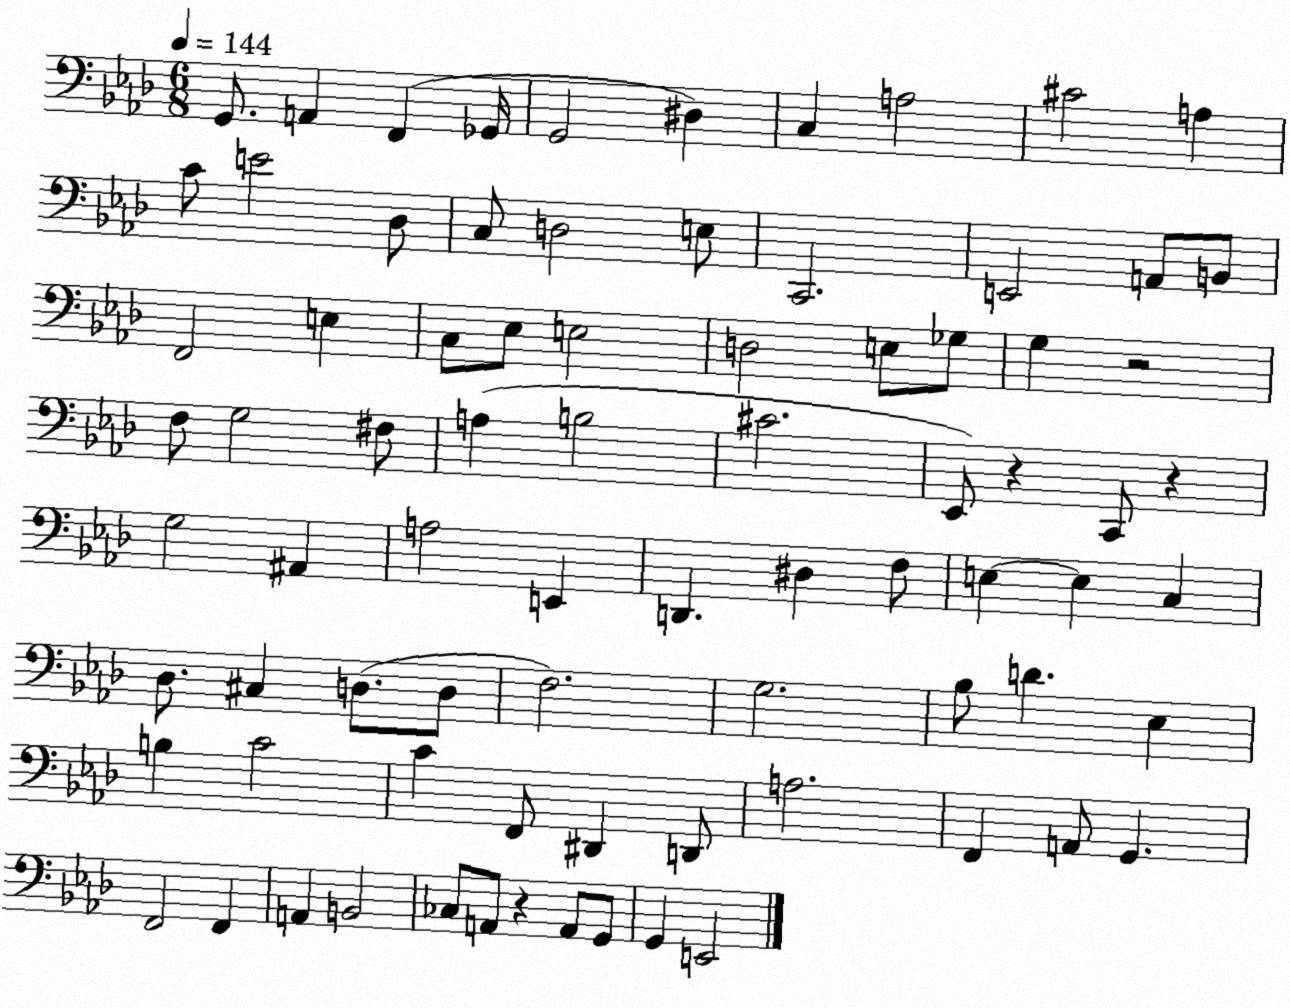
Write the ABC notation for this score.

X:1
T:
M:6/8
L:1/8
Q:1/4=144
K:Ab clef=bass
G,,3/2 =A,,2 (F,,2 _G,,/2 | G,,4 ^D,2) | C,2 =A,4 | ^C4 =A,2 |
C =E4 D, | C, =D,4 =E, | C,,6 | =E,,4 =A,, =B,, |
F,,4 =E,2 | C, E, =E,4 | =D,4 =E, _G, | G,2 z4 |
F, G,4 ^F, | (=A,2 =B,4 | ^C6 | E,,) z2 C,, z2 |
G,4 ^A,,2 | =A,4 =E,,2 | =D,,3 ^D,2 F, | =E,2- =E,2 C,2 |
D,3/2 ^C,2 (=D,3/2 =D, | F,6) | G,6 | B, =D3 E,2 |
=B,2 C4 | C2 F,, ^D,,2 =D,, | =A,6 | F,,2 =A,, G,,3 |
F,,4 F,,2 | =A,,2 =B,,4 | _C, =A,, z2 =A,, G,, | G,,2 =E,,4 |]